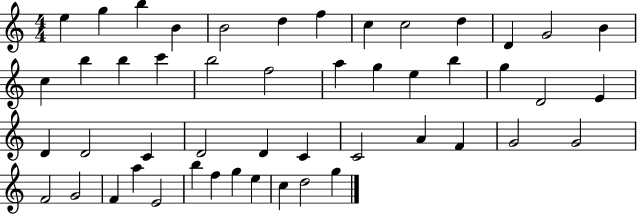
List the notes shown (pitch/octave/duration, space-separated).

E5/q G5/q B5/q B4/q B4/h D5/q F5/q C5/q C5/h D5/q D4/q G4/h B4/q C5/q B5/q B5/q C6/q B5/h F5/h A5/q G5/q E5/q B5/q G5/q D4/h E4/q D4/q D4/h C4/q D4/h D4/q C4/q C4/h A4/q F4/q G4/h G4/h F4/h G4/h F4/q A5/q E4/h B5/q F5/q G5/q E5/q C5/q D5/h G5/q